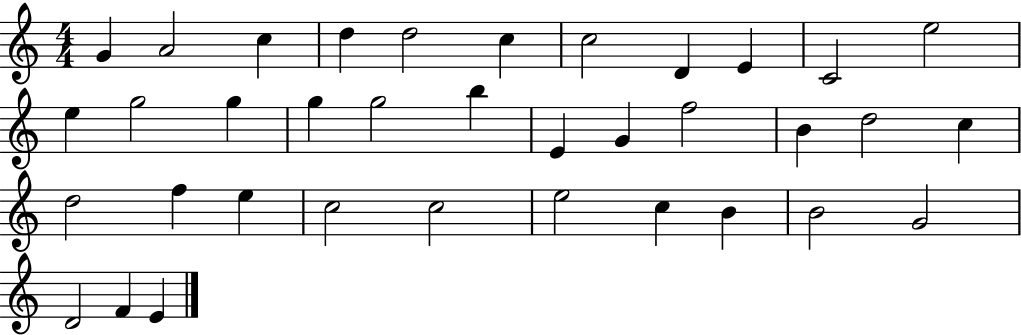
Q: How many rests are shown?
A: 0